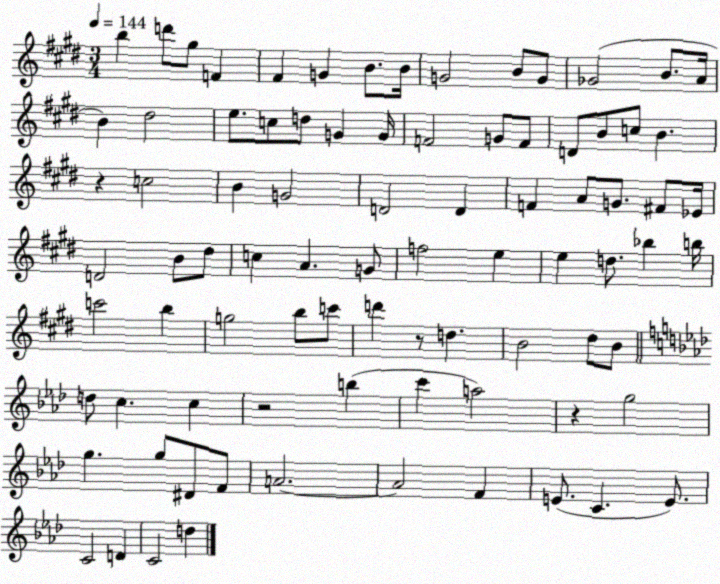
X:1
T:
M:3/4
L:1/8
Q:1/4=144
K:E
b2 =d' g =F2 | F2 =G2 B3/2 B/2 | =G4 B =G | (_G4 B3/2 A/2 |
B2) d4 | e3/2 =c =d =G2 =G/2 | =F4 =G =F | =D B =c B3 |
z2 =c4 | B2 =G4 | =D4 =D2 | =F2 A =G3/2 ^F _E/2 |
=D4 B ^d | =c2 A3 =G | =f4 e2 | e2 =d3/2 _b2 =b/2 |
=c'4 b2 | =g4 b =c' | =d'2 z =d3 | B4 d B ||
K:Fm
=d c3 c2 | z4 (=b2 | c'2 =a4) | z2 g4 |
g3 g ^D F | =A6- | =A4 F2 | (=E3/2 C3 =E3/2) |
C4 =D2 | C4 =d2 |]